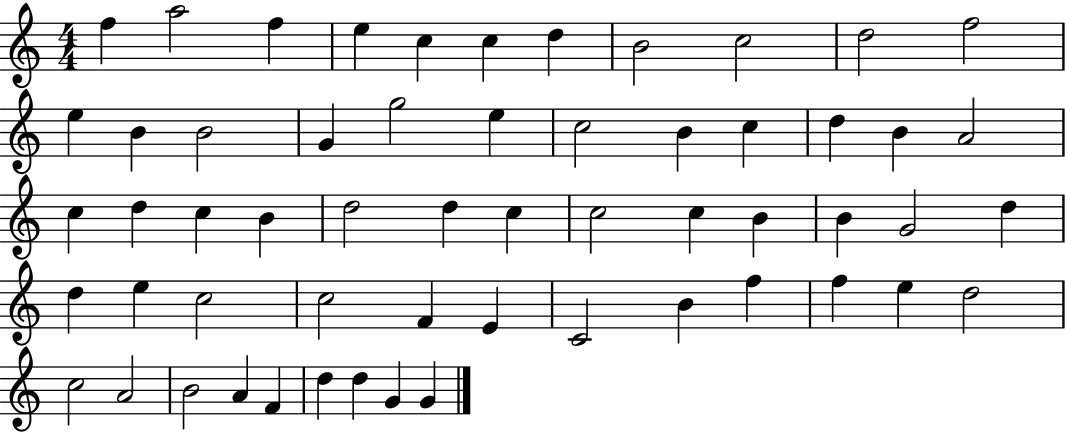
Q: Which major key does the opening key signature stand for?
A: C major